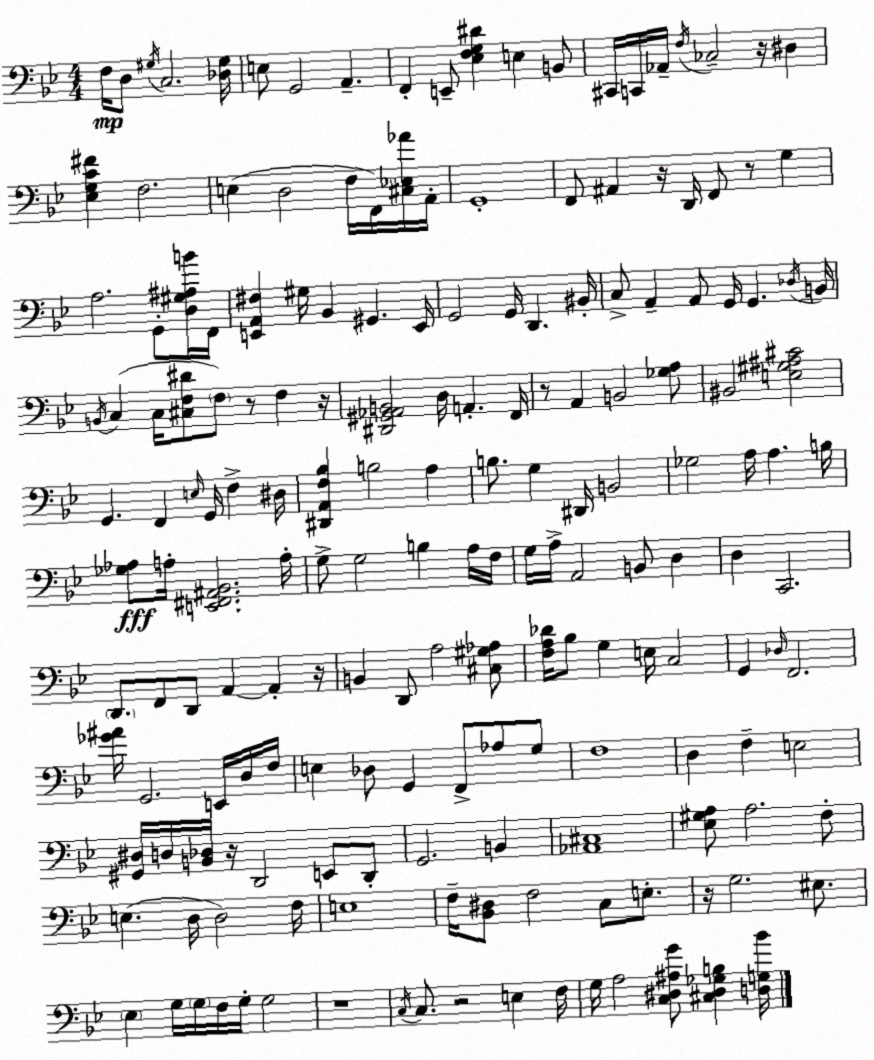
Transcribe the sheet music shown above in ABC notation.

X:1
T:
M:4/4
L:1/8
K:Gm clef=bass
!mp!F,/2 D, {/^G,/2} C,6 [_D,^G,]/2 | =E, G,,4 !tenuto!A,,3 | .F,,2 !tenuto!=E,, [_E,F,G,^D]2 =E,2 =B,, | ^C,,/2 =C,,/2 !tenuto!_A,,/2 {/F,/2} !tenuto!_C,4 z/2 ^D,2 |
[E,G,C^F]2 =F,6 | (=E,2 D,4 F,/2 F,,/2) [^C,_E,_A]/2 .=A,,/2 | .G,,8 | F,, ^A,,2 z/2 D,,/2 F,, z G,2 |
A,6 .G,, [D,^G,^A,=B]/2 F,,/2 | [=E,,A,,^F,]2 ^G,/2 B,,2 ^G,,3 =E,,/2 | G,,4 G,,/2 D,,3 .^B,,/2 | !accent!C, !tenuto!A,,2 A,, G,,/2 G,,3 {/_D,/2} =B,,/2 |
{/=B,,/2} (C,2 C,/2 [^C,F,^D] F,) z F,2 z/2 | [^D,,^G,,_A,,=B,,]4 =D,/2 .=A,,3 F,,/2 | z A,,2 =B,,4 [_G,A,] | ^B,,4 [=E,^G,^A,^C]4 |
G,,3 F,,2 {=E,/2} G,,/2 !accent!F,2 ^D,/2 | [^D,,A,,F,B,]2 =B,4 A,2 | =B,3/2 G,2 ^D,,/2 =B,,4 | _G,4 A,/2 A,3 =B,/2 |
!fff![_G,_A,] .=A,/2 [=E,,^F,,^A,,B,,]6 .=A,/2 | !accent!G, G,4 =B,2 A,/2 F,/2 | G,/2 !accent!A,/2 A,,4 =B,, D,2 | D,2 C,,6 |
D,,3/2 F,, D,, A,,2- .A,,2 z/2 | =B,,2 D,, A,4 [^C,^G,_A,] | [F,A,_D]/2 B, G,2 =E,/2 C,4 | G,,2 {_D,/2} F,,6 |
[_G^A]/2 =G,,6 =E,,/2 D,/2 F,/2 | =E,2 _D, G,,2 !accent!F,, _A, G, | F,8 | D,2 !tenuto!F,2 =E,4 |
[^G,,^D,]/2 =D,/2 [=B,,_D,]/2 z/2 =D,,4 =E,, .=D,, | G,,6 =B,,2 | [_A,,^C,]8 | [E,^G,A,] A,6 .F, |
(=E,3 D,/2 D,4) F,/2 | =E,8 | !tenuto!F,/2 [B,,^D,] F,4 C, .=E,3/2 | z/2 G,6 ^E,3/2 |
E,2 G,/2 G,/2 F,/2 .G,/2 G,4 | z8 | {/C,/2} C,3/2 z4 =E,2 F,/2 | G,/2 A,4 [C,^D,^A,G] [^C,^D,_G,=B,]2 [=D,=G,_B]/2 |]